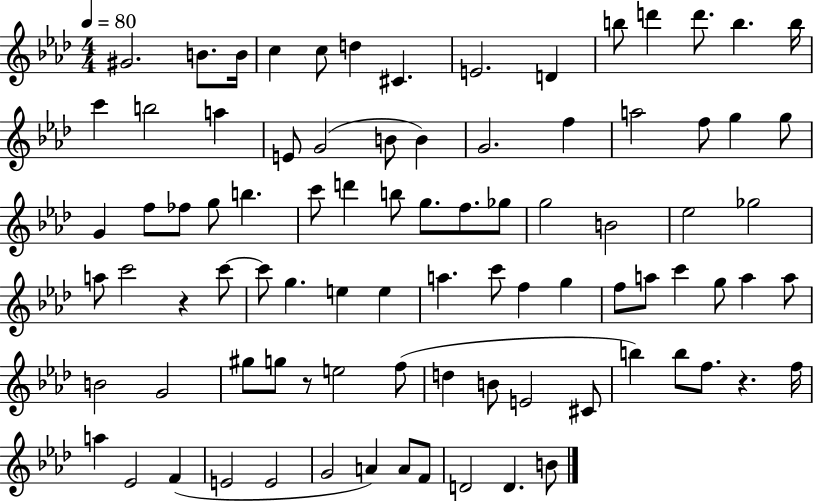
G#4/h. B4/e. B4/s C5/q C5/e D5/q C#4/q. E4/h. D4/q B5/e D6/q D6/e. B5/q. B5/s C6/q B5/h A5/q E4/e G4/h B4/e B4/q G4/h. F5/q A5/h F5/e G5/q G5/e G4/q F5/e Fb5/e G5/e B5/q. C6/e D6/q B5/e G5/e. F5/e. Gb5/e G5/h B4/h Eb5/h Gb5/h A5/e C6/h R/q C6/e C6/e G5/q. E5/q E5/q A5/q. C6/e F5/q G5/q F5/e A5/e C6/q G5/e A5/q A5/e B4/h G4/h G#5/e G5/e R/e E5/h F5/e D5/q B4/e E4/h C#4/e B5/q B5/e F5/e. R/q. F5/s A5/q Eb4/h F4/q E4/h E4/h G4/h A4/q A4/e F4/e D4/h D4/q. B4/e